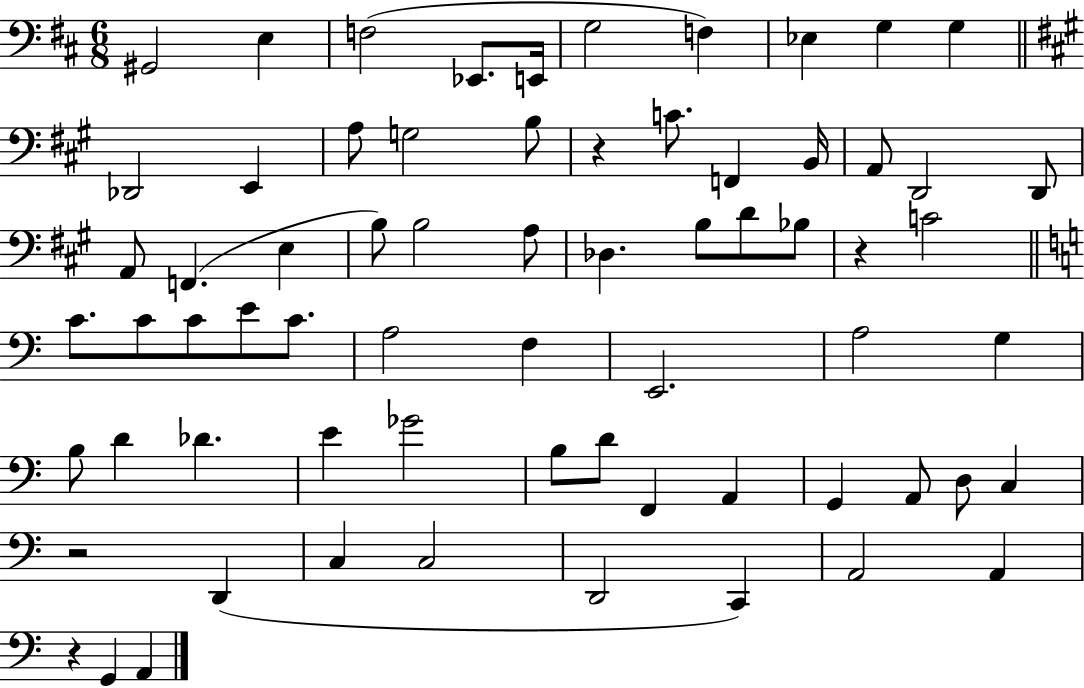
G#2/h E3/q F3/h Eb2/e. E2/s G3/h F3/q Eb3/q G3/q G3/q Db2/h E2/q A3/e G3/h B3/e R/q C4/e. F2/q B2/s A2/e D2/h D2/e A2/e F2/q. E3/q B3/e B3/h A3/e Db3/q. B3/e D4/e Bb3/e R/q C4/h C4/e. C4/e C4/e E4/e C4/e. A3/h F3/q E2/h. A3/h G3/q B3/e D4/q Db4/q. E4/q Gb4/h B3/e D4/e F2/q A2/q G2/q A2/e D3/e C3/q R/h D2/q C3/q C3/h D2/h C2/q A2/h A2/q R/q G2/q A2/q